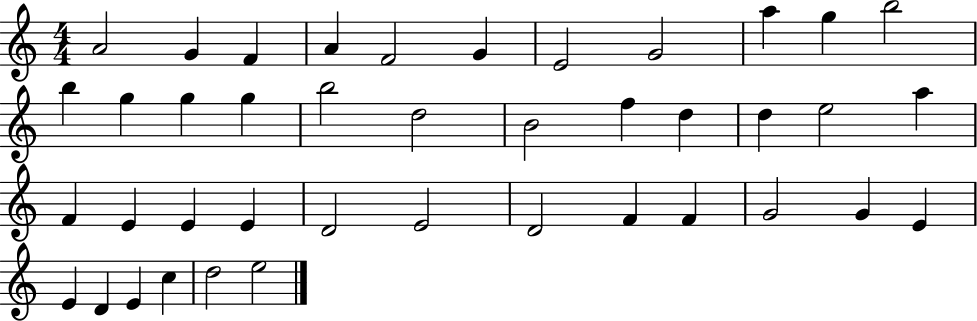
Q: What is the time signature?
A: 4/4